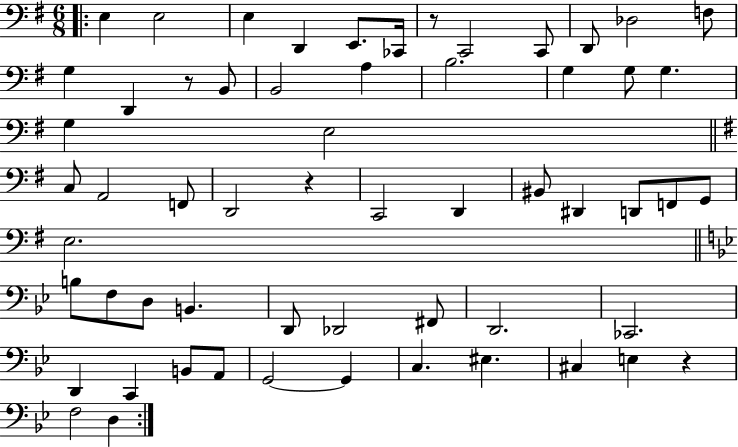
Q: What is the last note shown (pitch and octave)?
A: D3